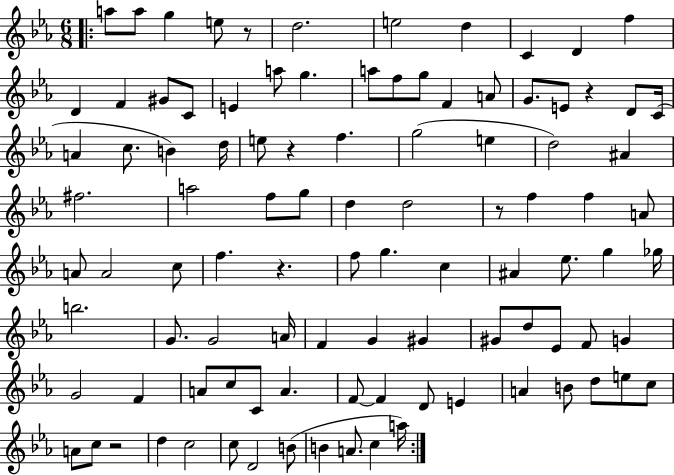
{
  \clef treble
  \numericTimeSignature
  \time 6/8
  \key ees \major
  \repeat volta 2 { \bar ".|:" a''8 a''8 g''4 e''8 r8 | d''2. | e''2 d''4 | c'4 d'4 f''4 | \break d'4 f'4 gis'8 c'8 | e'4 a''8 g''4. | a''8 f''8 g''8 f'4 a'8 | g'8. e'8 r4 d'8 c'16( | \break a'4 c''8. b'4) d''16 | e''8 r4 f''4. | g''2( e''4 | d''2) ais'4 | \break fis''2. | a''2 f''8 g''8 | d''4 d''2 | r8 f''4 f''4 a'8 | \break a'8 a'2 c''8 | f''4. r4. | f''8 g''4. c''4 | ais'4 ees''8. g''4 ges''16 | \break b''2. | g'8. g'2 a'16 | f'4 g'4 gis'4 | gis'8 d''8 ees'8 f'8 g'4 | \break g'2 f'4 | a'8 c''8 c'8 a'4. | f'8~ f'4 d'8 e'4 | a'4 b'8 d''8 e''8 c''8 | \break a'8 c''8 r2 | d''4 c''2 | c''8 d'2 b'8( | b'4 a'8. c''4 a''16) | \break }
}